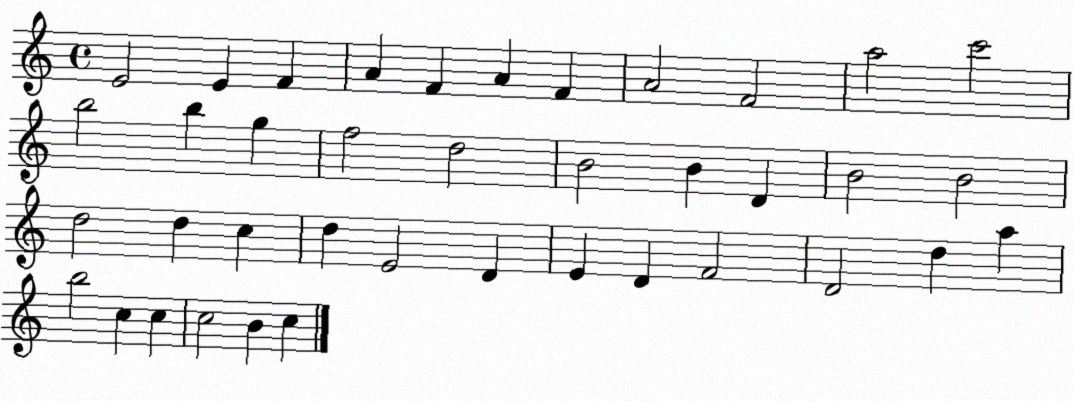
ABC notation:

X:1
T:
M:C
L:1/8
K:C
E4 E2 F2 | A2 F2 A2 F2 | A4 F4 | a4 c'4 |
b4 b2 g2 | f4 d4 | B4 B2 D2 | B4 B4 |
d4 d2 c2 | d2 E4 D2 | E2 D2 F4 | D4 d2 a2 |
b4 c2 c2 | c4 B2 c2 |]